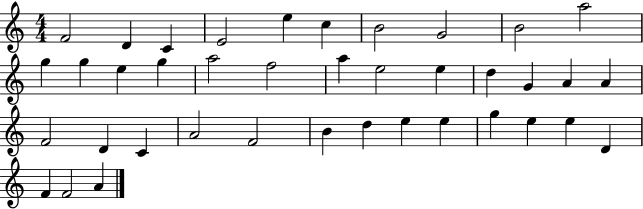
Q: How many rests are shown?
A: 0